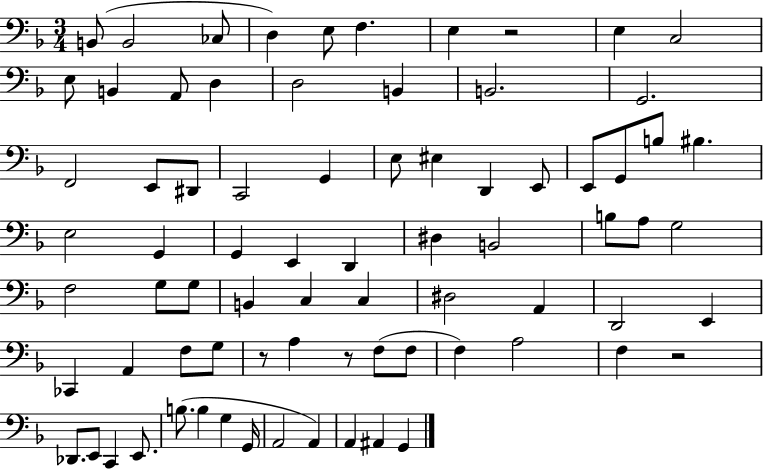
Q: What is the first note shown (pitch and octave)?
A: B2